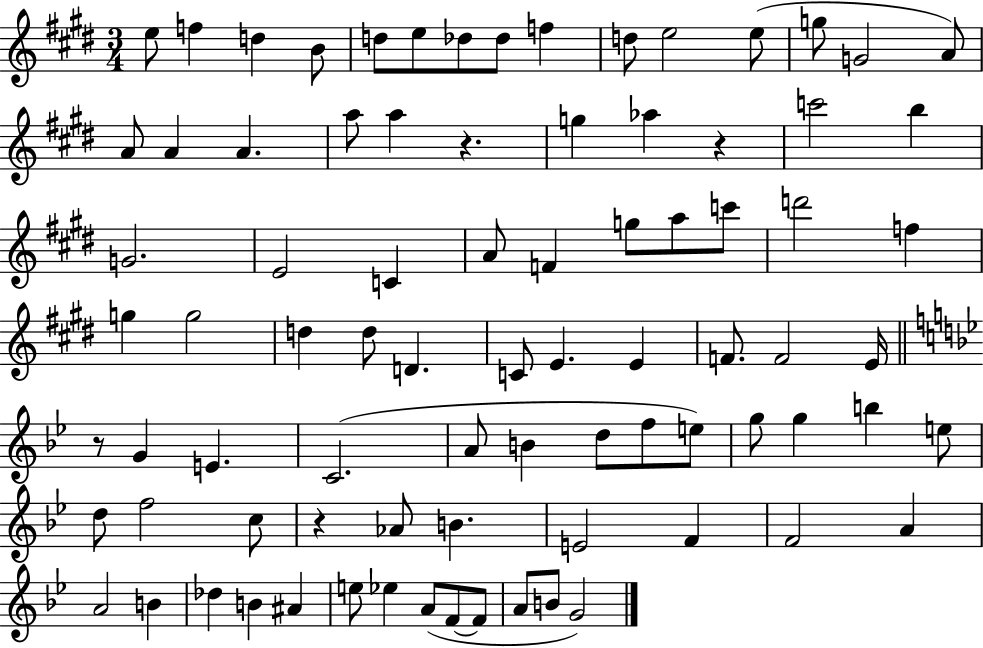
{
  \clef treble
  \numericTimeSignature
  \time 3/4
  \key e \major
  e''8 f''4 d''4 b'8 | d''8 e''8 des''8 des''8 f''4 | d''8 e''2 e''8( | g''8 g'2 a'8) | \break a'8 a'4 a'4. | a''8 a''4 r4. | g''4 aes''4 r4 | c'''2 b''4 | \break g'2. | e'2 c'4 | a'8 f'4 g''8 a''8 c'''8 | d'''2 f''4 | \break g''4 g''2 | d''4 d''8 d'4. | c'8 e'4. e'4 | f'8. f'2 e'16 | \break \bar "||" \break \key bes \major r8 g'4 e'4. | c'2.( | a'8 b'4 d''8 f''8 e''8) | g''8 g''4 b''4 e''8 | \break d''8 f''2 c''8 | r4 aes'8 b'4. | e'2 f'4 | f'2 a'4 | \break a'2 b'4 | des''4 b'4 ais'4 | e''8 ees''4 a'8( f'8~ f'8 | a'8 b'8 g'2) | \break \bar "|."
}